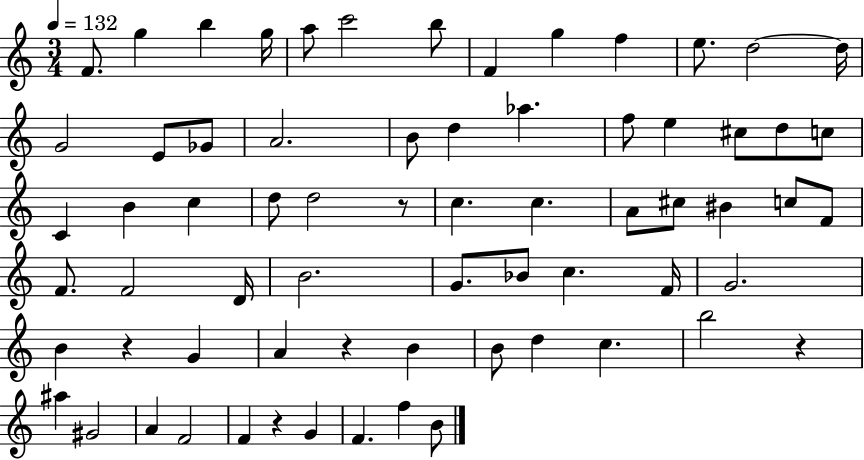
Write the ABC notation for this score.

X:1
T:
M:3/4
L:1/8
Q:1/4=132
K:C
F3/2 g2 b2 g/2 | a c'4 b | F2 g2 f2 | e3/2 d4- d/2 |
G4 E _G | A6 | B d2 _a3 | f e2 ^c d =c |
C2 B2 c2 | d d4 z | c3 c3 | A ^c ^B2 =c F |
F3/2 F4 D/2 | B6 | G3/2 _B c3 F/2 | G6 |
B2 z2 G2 | A2 z2 B2 | B d2 c3 | b4 z2 |
^a2 ^G4 | A2 F4 | F2 z2 G2 | F3 f2 B |]